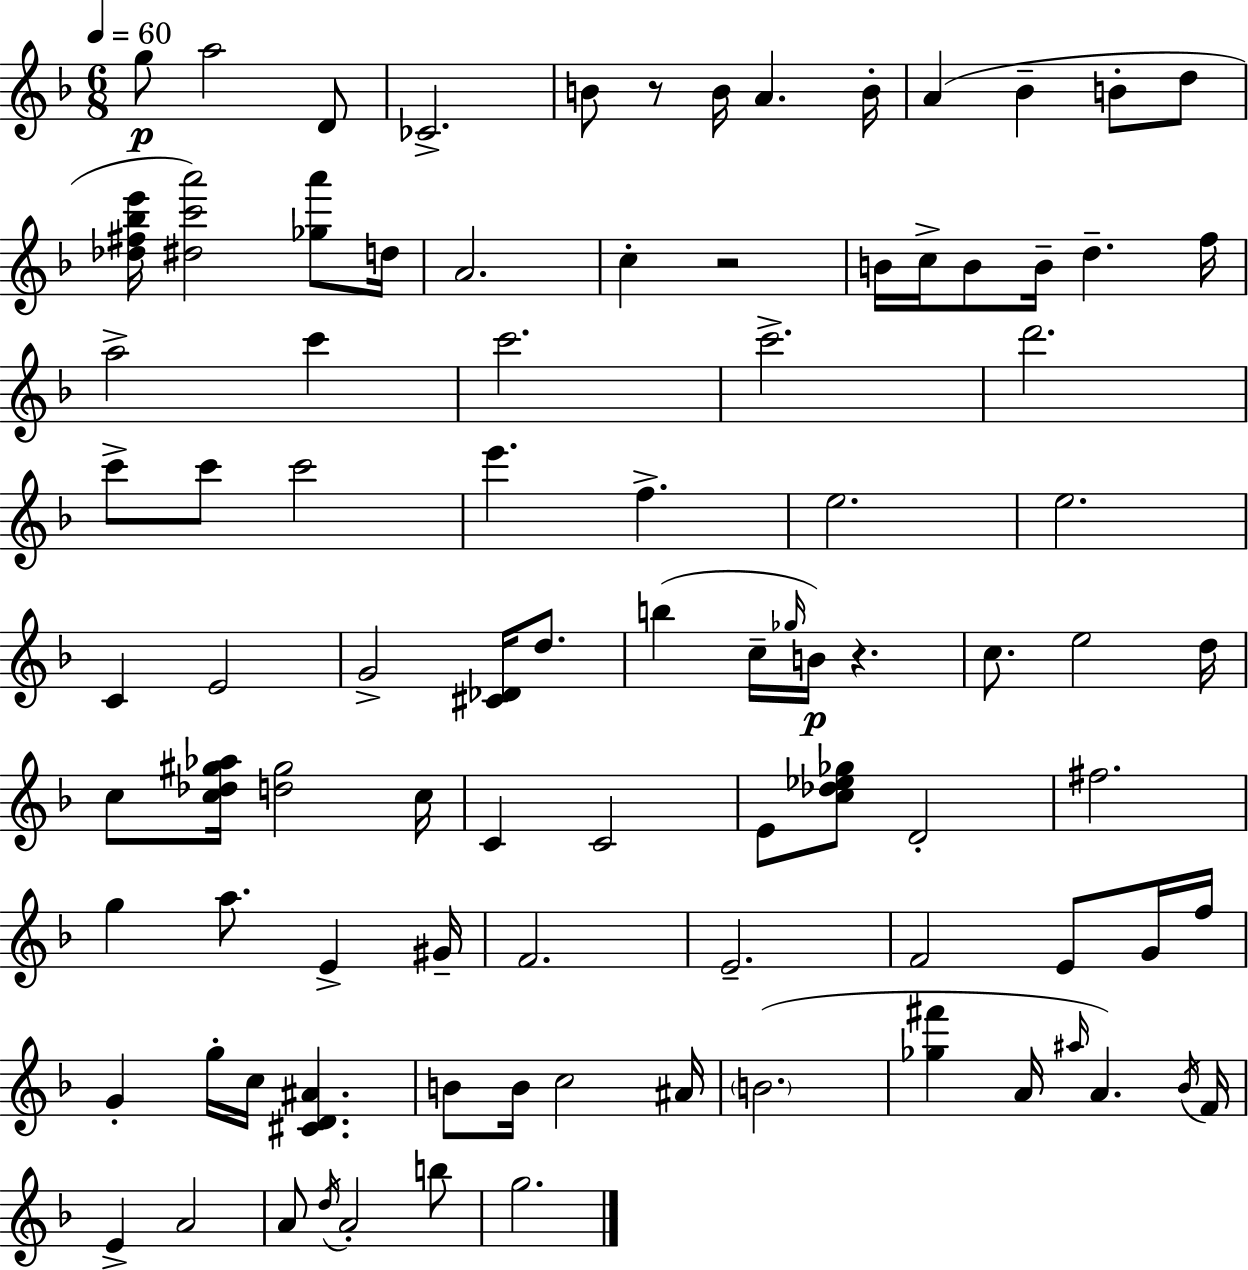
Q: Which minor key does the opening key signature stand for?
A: D minor